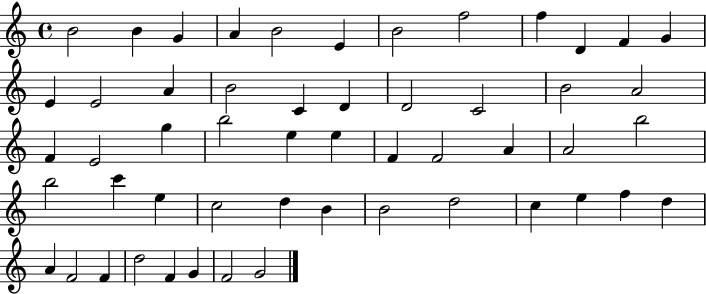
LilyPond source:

{
  \clef treble
  \time 4/4
  \defaultTimeSignature
  \key c \major
  b'2 b'4 g'4 | a'4 b'2 e'4 | b'2 f''2 | f''4 d'4 f'4 g'4 | \break e'4 e'2 a'4 | b'2 c'4 d'4 | d'2 c'2 | b'2 a'2 | \break f'4 e'2 g''4 | b''2 e''4 e''4 | f'4 f'2 a'4 | a'2 b''2 | \break b''2 c'''4 e''4 | c''2 d''4 b'4 | b'2 d''2 | c''4 e''4 f''4 d''4 | \break a'4 f'2 f'4 | d''2 f'4 g'4 | f'2 g'2 | \bar "|."
}